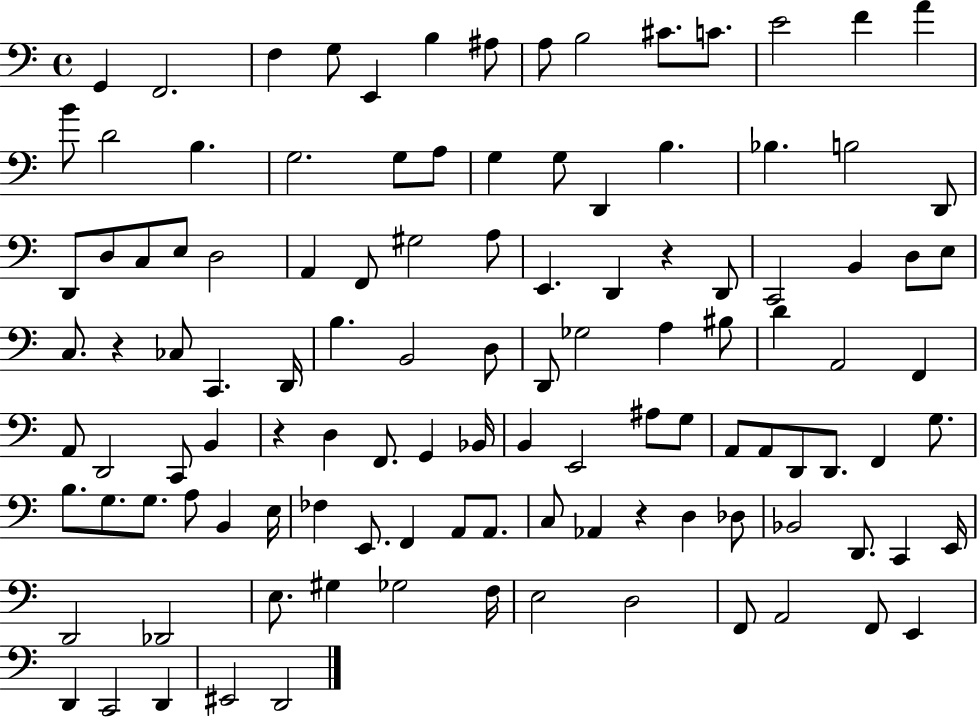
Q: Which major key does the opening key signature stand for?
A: C major